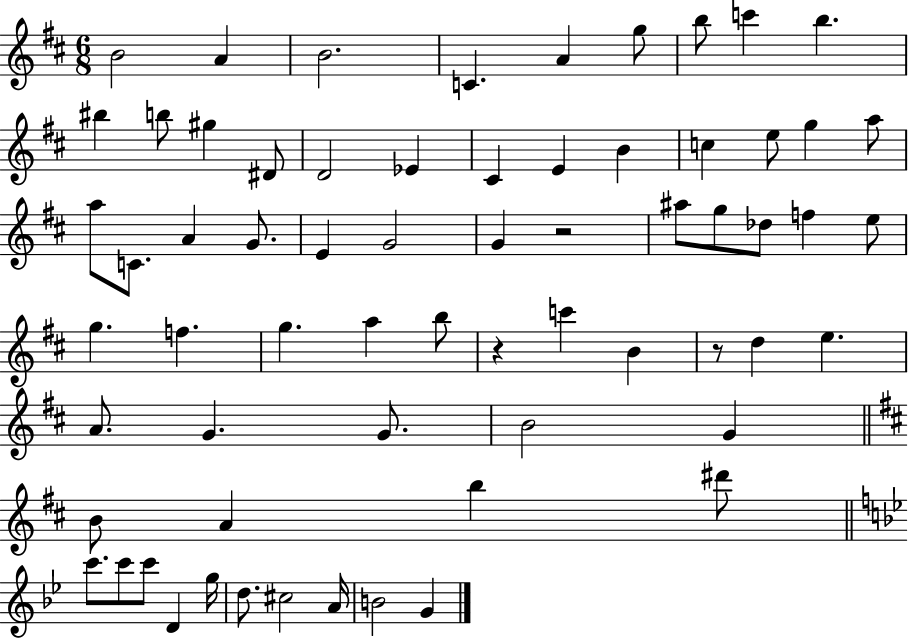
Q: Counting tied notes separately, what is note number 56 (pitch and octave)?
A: D4